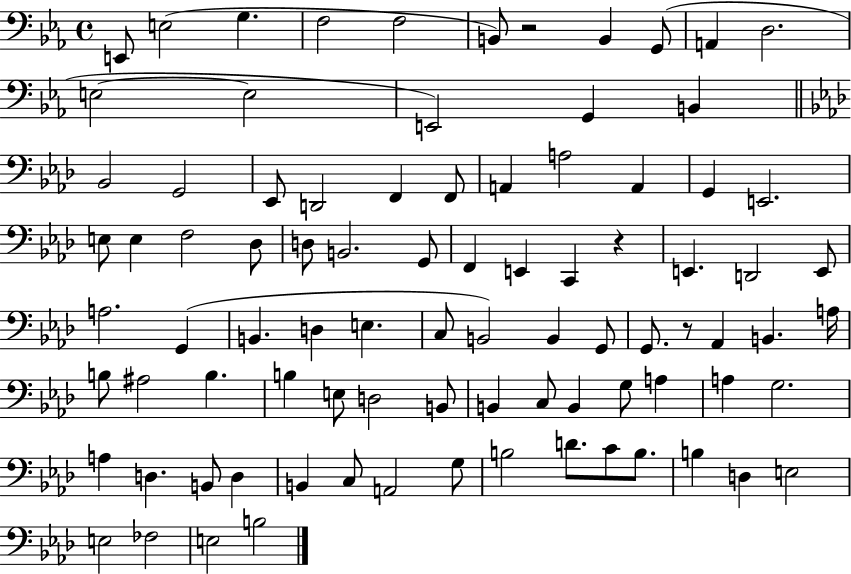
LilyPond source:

{
  \clef bass
  \time 4/4
  \defaultTimeSignature
  \key ees \major
  e,8 e2( g4. | f2 f2 | b,8) r2 b,4 g,8( | a,4 d2. | \break e2~ e2 | e,2) g,4 b,4 | \bar "||" \break \key f \minor bes,2 g,2 | ees,8 d,2 f,4 f,8 | a,4 a2 a,4 | g,4 e,2. | \break e8 e4 f2 des8 | d8 b,2. g,8 | f,4 e,4 c,4 r4 | e,4. d,2 e,8 | \break a2. g,4( | b,4. d4 e4. | c8 b,2) b,4 g,8 | g,8. r8 aes,4 b,4. a16 | \break b8 ais2 b4. | b4 e8 d2 b,8 | b,4 c8 b,4 g8 a4 | a4 g2. | \break a4 d4. b,8 d4 | b,4 c8 a,2 g8 | b2 d'8. c'8 b8. | b4 d4 e2 | \break e2 fes2 | e2 b2 | \bar "|."
}